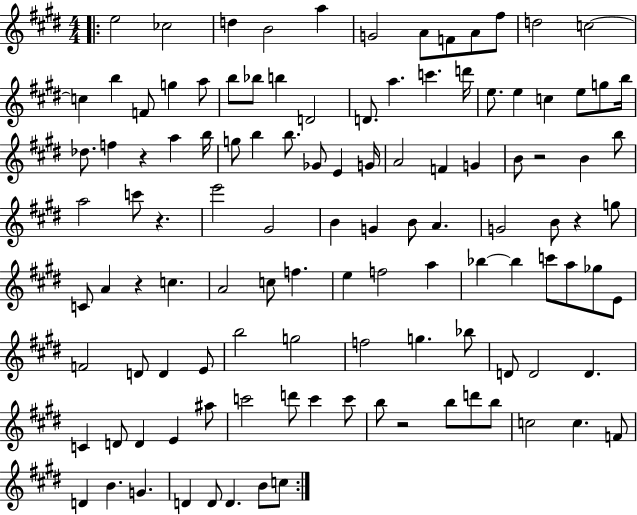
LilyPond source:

{
  \clef treble
  \numericTimeSignature
  \time 4/4
  \key e \major
  \repeat volta 2 { \bar ".|:" e''2 ces''2 | d''4 b'2 a''4 | g'2 a'8 f'8 a'8 fis''8 | d''2 c''2~ | \break c''4 b''4 f'8 g''4 a''8 | b''8 bes''8 b''4 d'2 | d'8. a''4. c'''4. d'''16 | e''8. e''4 c''4 e''8 g''8 b''16 | \break des''8. f''4 r4 a''4 b''16 | g''8 b''4 b''8. ges'8 e'4 g'16 | a'2 f'4 g'4 | b'8 r2 b'4 b''8 | \break a''2 c'''8 r4. | e'''2 gis'2 | b'4 g'4 b'8 a'4. | g'2 b'8 r4 g''8 | \break c'8 a'4 r4 c''4. | a'2 c''8 f''4. | e''4 f''2 a''4 | bes''4~ bes''4 c'''8 a''8 ges''8 e'8 | \break f'2 d'8 d'4 e'8 | b''2 g''2 | f''2 g''4. bes''8 | d'8 d'2 d'4. | \break c'4 d'8 d'4 e'4 ais''8 | c'''2 d'''8 c'''4 c'''8 | b''8 r2 b''8 d'''8 b''8 | c''2 c''4. f'8 | \break d'4 b'4. g'4. | d'4 d'8 d'4. b'8 c''8 | }
}